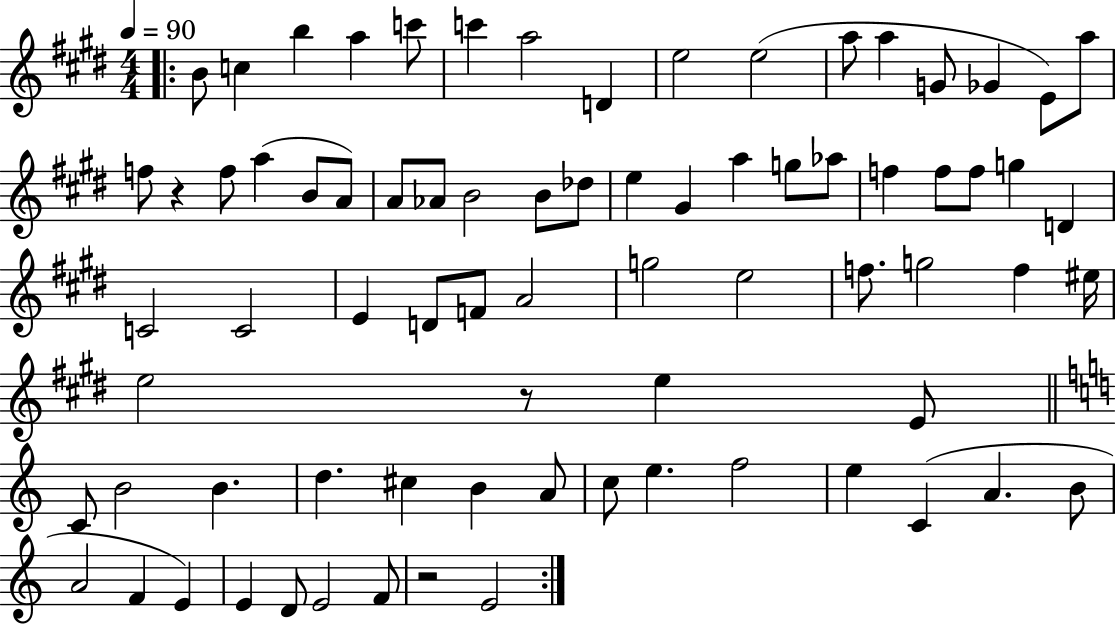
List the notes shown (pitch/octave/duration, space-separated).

B4/e C5/q B5/q A5/q C6/e C6/q A5/h D4/q E5/h E5/h A5/e A5/q G4/e Gb4/q E4/e A5/e F5/e R/q F5/e A5/q B4/e A4/e A4/e Ab4/e B4/h B4/e Db5/e E5/q G#4/q A5/q G5/e Ab5/e F5/q F5/e F5/e G5/q D4/q C4/h C4/h E4/q D4/e F4/e A4/h G5/h E5/h F5/e. G5/h F5/q E#5/s E5/h R/e E5/q E4/e C4/e B4/h B4/q. D5/q. C#5/q B4/q A4/e C5/e E5/q. F5/h E5/q C4/q A4/q. B4/e A4/h F4/q E4/q E4/q D4/e E4/h F4/e R/h E4/h